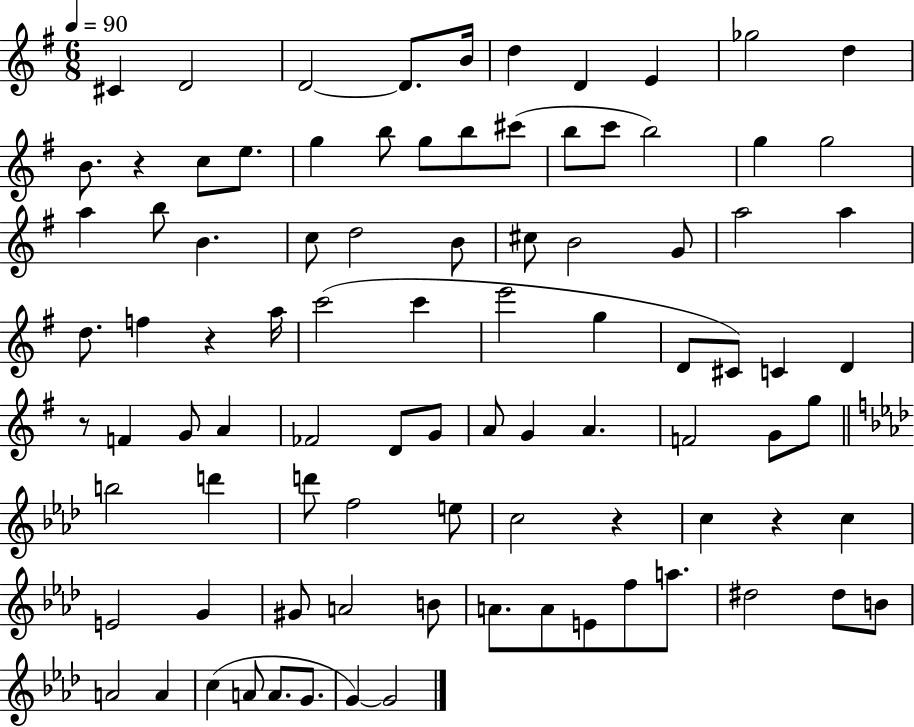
{
  \clef treble
  \numericTimeSignature
  \time 6/8
  \key g \major
  \tempo 4 = 90
  cis'4 d'2 | d'2~ d'8. b'16 | d''4 d'4 e'4 | ges''2 d''4 | \break b'8. r4 c''8 e''8. | g''4 b''8 g''8 b''8 cis'''8( | b''8 c'''8 b''2) | g''4 g''2 | \break a''4 b''8 b'4. | c''8 d''2 b'8 | cis''8 b'2 g'8 | a''2 a''4 | \break d''8. f''4 r4 a''16 | c'''2( c'''4 | e'''2 g''4 | d'8 cis'8) c'4 d'4 | \break r8 f'4 g'8 a'4 | fes'2 d'8 g'8 | a'8 g'4 a'4. | f'2 g'8 g''8 | \break \bar "||" \break \key aes \major b''2 d'''4 | d'''8 f''2 e''8 | c''2 r4 | c''4 r4 c''4 | \break e'2 g'4 | gis'8 a'2 b'8 | a'8. a'8 e'8 f''8 a''8. | dis''2 dis''8 b'8 | \break a'2 a'4 | c''4( a'8 a'8. g'8. | g'4~) g'2 | \bar "|."
}